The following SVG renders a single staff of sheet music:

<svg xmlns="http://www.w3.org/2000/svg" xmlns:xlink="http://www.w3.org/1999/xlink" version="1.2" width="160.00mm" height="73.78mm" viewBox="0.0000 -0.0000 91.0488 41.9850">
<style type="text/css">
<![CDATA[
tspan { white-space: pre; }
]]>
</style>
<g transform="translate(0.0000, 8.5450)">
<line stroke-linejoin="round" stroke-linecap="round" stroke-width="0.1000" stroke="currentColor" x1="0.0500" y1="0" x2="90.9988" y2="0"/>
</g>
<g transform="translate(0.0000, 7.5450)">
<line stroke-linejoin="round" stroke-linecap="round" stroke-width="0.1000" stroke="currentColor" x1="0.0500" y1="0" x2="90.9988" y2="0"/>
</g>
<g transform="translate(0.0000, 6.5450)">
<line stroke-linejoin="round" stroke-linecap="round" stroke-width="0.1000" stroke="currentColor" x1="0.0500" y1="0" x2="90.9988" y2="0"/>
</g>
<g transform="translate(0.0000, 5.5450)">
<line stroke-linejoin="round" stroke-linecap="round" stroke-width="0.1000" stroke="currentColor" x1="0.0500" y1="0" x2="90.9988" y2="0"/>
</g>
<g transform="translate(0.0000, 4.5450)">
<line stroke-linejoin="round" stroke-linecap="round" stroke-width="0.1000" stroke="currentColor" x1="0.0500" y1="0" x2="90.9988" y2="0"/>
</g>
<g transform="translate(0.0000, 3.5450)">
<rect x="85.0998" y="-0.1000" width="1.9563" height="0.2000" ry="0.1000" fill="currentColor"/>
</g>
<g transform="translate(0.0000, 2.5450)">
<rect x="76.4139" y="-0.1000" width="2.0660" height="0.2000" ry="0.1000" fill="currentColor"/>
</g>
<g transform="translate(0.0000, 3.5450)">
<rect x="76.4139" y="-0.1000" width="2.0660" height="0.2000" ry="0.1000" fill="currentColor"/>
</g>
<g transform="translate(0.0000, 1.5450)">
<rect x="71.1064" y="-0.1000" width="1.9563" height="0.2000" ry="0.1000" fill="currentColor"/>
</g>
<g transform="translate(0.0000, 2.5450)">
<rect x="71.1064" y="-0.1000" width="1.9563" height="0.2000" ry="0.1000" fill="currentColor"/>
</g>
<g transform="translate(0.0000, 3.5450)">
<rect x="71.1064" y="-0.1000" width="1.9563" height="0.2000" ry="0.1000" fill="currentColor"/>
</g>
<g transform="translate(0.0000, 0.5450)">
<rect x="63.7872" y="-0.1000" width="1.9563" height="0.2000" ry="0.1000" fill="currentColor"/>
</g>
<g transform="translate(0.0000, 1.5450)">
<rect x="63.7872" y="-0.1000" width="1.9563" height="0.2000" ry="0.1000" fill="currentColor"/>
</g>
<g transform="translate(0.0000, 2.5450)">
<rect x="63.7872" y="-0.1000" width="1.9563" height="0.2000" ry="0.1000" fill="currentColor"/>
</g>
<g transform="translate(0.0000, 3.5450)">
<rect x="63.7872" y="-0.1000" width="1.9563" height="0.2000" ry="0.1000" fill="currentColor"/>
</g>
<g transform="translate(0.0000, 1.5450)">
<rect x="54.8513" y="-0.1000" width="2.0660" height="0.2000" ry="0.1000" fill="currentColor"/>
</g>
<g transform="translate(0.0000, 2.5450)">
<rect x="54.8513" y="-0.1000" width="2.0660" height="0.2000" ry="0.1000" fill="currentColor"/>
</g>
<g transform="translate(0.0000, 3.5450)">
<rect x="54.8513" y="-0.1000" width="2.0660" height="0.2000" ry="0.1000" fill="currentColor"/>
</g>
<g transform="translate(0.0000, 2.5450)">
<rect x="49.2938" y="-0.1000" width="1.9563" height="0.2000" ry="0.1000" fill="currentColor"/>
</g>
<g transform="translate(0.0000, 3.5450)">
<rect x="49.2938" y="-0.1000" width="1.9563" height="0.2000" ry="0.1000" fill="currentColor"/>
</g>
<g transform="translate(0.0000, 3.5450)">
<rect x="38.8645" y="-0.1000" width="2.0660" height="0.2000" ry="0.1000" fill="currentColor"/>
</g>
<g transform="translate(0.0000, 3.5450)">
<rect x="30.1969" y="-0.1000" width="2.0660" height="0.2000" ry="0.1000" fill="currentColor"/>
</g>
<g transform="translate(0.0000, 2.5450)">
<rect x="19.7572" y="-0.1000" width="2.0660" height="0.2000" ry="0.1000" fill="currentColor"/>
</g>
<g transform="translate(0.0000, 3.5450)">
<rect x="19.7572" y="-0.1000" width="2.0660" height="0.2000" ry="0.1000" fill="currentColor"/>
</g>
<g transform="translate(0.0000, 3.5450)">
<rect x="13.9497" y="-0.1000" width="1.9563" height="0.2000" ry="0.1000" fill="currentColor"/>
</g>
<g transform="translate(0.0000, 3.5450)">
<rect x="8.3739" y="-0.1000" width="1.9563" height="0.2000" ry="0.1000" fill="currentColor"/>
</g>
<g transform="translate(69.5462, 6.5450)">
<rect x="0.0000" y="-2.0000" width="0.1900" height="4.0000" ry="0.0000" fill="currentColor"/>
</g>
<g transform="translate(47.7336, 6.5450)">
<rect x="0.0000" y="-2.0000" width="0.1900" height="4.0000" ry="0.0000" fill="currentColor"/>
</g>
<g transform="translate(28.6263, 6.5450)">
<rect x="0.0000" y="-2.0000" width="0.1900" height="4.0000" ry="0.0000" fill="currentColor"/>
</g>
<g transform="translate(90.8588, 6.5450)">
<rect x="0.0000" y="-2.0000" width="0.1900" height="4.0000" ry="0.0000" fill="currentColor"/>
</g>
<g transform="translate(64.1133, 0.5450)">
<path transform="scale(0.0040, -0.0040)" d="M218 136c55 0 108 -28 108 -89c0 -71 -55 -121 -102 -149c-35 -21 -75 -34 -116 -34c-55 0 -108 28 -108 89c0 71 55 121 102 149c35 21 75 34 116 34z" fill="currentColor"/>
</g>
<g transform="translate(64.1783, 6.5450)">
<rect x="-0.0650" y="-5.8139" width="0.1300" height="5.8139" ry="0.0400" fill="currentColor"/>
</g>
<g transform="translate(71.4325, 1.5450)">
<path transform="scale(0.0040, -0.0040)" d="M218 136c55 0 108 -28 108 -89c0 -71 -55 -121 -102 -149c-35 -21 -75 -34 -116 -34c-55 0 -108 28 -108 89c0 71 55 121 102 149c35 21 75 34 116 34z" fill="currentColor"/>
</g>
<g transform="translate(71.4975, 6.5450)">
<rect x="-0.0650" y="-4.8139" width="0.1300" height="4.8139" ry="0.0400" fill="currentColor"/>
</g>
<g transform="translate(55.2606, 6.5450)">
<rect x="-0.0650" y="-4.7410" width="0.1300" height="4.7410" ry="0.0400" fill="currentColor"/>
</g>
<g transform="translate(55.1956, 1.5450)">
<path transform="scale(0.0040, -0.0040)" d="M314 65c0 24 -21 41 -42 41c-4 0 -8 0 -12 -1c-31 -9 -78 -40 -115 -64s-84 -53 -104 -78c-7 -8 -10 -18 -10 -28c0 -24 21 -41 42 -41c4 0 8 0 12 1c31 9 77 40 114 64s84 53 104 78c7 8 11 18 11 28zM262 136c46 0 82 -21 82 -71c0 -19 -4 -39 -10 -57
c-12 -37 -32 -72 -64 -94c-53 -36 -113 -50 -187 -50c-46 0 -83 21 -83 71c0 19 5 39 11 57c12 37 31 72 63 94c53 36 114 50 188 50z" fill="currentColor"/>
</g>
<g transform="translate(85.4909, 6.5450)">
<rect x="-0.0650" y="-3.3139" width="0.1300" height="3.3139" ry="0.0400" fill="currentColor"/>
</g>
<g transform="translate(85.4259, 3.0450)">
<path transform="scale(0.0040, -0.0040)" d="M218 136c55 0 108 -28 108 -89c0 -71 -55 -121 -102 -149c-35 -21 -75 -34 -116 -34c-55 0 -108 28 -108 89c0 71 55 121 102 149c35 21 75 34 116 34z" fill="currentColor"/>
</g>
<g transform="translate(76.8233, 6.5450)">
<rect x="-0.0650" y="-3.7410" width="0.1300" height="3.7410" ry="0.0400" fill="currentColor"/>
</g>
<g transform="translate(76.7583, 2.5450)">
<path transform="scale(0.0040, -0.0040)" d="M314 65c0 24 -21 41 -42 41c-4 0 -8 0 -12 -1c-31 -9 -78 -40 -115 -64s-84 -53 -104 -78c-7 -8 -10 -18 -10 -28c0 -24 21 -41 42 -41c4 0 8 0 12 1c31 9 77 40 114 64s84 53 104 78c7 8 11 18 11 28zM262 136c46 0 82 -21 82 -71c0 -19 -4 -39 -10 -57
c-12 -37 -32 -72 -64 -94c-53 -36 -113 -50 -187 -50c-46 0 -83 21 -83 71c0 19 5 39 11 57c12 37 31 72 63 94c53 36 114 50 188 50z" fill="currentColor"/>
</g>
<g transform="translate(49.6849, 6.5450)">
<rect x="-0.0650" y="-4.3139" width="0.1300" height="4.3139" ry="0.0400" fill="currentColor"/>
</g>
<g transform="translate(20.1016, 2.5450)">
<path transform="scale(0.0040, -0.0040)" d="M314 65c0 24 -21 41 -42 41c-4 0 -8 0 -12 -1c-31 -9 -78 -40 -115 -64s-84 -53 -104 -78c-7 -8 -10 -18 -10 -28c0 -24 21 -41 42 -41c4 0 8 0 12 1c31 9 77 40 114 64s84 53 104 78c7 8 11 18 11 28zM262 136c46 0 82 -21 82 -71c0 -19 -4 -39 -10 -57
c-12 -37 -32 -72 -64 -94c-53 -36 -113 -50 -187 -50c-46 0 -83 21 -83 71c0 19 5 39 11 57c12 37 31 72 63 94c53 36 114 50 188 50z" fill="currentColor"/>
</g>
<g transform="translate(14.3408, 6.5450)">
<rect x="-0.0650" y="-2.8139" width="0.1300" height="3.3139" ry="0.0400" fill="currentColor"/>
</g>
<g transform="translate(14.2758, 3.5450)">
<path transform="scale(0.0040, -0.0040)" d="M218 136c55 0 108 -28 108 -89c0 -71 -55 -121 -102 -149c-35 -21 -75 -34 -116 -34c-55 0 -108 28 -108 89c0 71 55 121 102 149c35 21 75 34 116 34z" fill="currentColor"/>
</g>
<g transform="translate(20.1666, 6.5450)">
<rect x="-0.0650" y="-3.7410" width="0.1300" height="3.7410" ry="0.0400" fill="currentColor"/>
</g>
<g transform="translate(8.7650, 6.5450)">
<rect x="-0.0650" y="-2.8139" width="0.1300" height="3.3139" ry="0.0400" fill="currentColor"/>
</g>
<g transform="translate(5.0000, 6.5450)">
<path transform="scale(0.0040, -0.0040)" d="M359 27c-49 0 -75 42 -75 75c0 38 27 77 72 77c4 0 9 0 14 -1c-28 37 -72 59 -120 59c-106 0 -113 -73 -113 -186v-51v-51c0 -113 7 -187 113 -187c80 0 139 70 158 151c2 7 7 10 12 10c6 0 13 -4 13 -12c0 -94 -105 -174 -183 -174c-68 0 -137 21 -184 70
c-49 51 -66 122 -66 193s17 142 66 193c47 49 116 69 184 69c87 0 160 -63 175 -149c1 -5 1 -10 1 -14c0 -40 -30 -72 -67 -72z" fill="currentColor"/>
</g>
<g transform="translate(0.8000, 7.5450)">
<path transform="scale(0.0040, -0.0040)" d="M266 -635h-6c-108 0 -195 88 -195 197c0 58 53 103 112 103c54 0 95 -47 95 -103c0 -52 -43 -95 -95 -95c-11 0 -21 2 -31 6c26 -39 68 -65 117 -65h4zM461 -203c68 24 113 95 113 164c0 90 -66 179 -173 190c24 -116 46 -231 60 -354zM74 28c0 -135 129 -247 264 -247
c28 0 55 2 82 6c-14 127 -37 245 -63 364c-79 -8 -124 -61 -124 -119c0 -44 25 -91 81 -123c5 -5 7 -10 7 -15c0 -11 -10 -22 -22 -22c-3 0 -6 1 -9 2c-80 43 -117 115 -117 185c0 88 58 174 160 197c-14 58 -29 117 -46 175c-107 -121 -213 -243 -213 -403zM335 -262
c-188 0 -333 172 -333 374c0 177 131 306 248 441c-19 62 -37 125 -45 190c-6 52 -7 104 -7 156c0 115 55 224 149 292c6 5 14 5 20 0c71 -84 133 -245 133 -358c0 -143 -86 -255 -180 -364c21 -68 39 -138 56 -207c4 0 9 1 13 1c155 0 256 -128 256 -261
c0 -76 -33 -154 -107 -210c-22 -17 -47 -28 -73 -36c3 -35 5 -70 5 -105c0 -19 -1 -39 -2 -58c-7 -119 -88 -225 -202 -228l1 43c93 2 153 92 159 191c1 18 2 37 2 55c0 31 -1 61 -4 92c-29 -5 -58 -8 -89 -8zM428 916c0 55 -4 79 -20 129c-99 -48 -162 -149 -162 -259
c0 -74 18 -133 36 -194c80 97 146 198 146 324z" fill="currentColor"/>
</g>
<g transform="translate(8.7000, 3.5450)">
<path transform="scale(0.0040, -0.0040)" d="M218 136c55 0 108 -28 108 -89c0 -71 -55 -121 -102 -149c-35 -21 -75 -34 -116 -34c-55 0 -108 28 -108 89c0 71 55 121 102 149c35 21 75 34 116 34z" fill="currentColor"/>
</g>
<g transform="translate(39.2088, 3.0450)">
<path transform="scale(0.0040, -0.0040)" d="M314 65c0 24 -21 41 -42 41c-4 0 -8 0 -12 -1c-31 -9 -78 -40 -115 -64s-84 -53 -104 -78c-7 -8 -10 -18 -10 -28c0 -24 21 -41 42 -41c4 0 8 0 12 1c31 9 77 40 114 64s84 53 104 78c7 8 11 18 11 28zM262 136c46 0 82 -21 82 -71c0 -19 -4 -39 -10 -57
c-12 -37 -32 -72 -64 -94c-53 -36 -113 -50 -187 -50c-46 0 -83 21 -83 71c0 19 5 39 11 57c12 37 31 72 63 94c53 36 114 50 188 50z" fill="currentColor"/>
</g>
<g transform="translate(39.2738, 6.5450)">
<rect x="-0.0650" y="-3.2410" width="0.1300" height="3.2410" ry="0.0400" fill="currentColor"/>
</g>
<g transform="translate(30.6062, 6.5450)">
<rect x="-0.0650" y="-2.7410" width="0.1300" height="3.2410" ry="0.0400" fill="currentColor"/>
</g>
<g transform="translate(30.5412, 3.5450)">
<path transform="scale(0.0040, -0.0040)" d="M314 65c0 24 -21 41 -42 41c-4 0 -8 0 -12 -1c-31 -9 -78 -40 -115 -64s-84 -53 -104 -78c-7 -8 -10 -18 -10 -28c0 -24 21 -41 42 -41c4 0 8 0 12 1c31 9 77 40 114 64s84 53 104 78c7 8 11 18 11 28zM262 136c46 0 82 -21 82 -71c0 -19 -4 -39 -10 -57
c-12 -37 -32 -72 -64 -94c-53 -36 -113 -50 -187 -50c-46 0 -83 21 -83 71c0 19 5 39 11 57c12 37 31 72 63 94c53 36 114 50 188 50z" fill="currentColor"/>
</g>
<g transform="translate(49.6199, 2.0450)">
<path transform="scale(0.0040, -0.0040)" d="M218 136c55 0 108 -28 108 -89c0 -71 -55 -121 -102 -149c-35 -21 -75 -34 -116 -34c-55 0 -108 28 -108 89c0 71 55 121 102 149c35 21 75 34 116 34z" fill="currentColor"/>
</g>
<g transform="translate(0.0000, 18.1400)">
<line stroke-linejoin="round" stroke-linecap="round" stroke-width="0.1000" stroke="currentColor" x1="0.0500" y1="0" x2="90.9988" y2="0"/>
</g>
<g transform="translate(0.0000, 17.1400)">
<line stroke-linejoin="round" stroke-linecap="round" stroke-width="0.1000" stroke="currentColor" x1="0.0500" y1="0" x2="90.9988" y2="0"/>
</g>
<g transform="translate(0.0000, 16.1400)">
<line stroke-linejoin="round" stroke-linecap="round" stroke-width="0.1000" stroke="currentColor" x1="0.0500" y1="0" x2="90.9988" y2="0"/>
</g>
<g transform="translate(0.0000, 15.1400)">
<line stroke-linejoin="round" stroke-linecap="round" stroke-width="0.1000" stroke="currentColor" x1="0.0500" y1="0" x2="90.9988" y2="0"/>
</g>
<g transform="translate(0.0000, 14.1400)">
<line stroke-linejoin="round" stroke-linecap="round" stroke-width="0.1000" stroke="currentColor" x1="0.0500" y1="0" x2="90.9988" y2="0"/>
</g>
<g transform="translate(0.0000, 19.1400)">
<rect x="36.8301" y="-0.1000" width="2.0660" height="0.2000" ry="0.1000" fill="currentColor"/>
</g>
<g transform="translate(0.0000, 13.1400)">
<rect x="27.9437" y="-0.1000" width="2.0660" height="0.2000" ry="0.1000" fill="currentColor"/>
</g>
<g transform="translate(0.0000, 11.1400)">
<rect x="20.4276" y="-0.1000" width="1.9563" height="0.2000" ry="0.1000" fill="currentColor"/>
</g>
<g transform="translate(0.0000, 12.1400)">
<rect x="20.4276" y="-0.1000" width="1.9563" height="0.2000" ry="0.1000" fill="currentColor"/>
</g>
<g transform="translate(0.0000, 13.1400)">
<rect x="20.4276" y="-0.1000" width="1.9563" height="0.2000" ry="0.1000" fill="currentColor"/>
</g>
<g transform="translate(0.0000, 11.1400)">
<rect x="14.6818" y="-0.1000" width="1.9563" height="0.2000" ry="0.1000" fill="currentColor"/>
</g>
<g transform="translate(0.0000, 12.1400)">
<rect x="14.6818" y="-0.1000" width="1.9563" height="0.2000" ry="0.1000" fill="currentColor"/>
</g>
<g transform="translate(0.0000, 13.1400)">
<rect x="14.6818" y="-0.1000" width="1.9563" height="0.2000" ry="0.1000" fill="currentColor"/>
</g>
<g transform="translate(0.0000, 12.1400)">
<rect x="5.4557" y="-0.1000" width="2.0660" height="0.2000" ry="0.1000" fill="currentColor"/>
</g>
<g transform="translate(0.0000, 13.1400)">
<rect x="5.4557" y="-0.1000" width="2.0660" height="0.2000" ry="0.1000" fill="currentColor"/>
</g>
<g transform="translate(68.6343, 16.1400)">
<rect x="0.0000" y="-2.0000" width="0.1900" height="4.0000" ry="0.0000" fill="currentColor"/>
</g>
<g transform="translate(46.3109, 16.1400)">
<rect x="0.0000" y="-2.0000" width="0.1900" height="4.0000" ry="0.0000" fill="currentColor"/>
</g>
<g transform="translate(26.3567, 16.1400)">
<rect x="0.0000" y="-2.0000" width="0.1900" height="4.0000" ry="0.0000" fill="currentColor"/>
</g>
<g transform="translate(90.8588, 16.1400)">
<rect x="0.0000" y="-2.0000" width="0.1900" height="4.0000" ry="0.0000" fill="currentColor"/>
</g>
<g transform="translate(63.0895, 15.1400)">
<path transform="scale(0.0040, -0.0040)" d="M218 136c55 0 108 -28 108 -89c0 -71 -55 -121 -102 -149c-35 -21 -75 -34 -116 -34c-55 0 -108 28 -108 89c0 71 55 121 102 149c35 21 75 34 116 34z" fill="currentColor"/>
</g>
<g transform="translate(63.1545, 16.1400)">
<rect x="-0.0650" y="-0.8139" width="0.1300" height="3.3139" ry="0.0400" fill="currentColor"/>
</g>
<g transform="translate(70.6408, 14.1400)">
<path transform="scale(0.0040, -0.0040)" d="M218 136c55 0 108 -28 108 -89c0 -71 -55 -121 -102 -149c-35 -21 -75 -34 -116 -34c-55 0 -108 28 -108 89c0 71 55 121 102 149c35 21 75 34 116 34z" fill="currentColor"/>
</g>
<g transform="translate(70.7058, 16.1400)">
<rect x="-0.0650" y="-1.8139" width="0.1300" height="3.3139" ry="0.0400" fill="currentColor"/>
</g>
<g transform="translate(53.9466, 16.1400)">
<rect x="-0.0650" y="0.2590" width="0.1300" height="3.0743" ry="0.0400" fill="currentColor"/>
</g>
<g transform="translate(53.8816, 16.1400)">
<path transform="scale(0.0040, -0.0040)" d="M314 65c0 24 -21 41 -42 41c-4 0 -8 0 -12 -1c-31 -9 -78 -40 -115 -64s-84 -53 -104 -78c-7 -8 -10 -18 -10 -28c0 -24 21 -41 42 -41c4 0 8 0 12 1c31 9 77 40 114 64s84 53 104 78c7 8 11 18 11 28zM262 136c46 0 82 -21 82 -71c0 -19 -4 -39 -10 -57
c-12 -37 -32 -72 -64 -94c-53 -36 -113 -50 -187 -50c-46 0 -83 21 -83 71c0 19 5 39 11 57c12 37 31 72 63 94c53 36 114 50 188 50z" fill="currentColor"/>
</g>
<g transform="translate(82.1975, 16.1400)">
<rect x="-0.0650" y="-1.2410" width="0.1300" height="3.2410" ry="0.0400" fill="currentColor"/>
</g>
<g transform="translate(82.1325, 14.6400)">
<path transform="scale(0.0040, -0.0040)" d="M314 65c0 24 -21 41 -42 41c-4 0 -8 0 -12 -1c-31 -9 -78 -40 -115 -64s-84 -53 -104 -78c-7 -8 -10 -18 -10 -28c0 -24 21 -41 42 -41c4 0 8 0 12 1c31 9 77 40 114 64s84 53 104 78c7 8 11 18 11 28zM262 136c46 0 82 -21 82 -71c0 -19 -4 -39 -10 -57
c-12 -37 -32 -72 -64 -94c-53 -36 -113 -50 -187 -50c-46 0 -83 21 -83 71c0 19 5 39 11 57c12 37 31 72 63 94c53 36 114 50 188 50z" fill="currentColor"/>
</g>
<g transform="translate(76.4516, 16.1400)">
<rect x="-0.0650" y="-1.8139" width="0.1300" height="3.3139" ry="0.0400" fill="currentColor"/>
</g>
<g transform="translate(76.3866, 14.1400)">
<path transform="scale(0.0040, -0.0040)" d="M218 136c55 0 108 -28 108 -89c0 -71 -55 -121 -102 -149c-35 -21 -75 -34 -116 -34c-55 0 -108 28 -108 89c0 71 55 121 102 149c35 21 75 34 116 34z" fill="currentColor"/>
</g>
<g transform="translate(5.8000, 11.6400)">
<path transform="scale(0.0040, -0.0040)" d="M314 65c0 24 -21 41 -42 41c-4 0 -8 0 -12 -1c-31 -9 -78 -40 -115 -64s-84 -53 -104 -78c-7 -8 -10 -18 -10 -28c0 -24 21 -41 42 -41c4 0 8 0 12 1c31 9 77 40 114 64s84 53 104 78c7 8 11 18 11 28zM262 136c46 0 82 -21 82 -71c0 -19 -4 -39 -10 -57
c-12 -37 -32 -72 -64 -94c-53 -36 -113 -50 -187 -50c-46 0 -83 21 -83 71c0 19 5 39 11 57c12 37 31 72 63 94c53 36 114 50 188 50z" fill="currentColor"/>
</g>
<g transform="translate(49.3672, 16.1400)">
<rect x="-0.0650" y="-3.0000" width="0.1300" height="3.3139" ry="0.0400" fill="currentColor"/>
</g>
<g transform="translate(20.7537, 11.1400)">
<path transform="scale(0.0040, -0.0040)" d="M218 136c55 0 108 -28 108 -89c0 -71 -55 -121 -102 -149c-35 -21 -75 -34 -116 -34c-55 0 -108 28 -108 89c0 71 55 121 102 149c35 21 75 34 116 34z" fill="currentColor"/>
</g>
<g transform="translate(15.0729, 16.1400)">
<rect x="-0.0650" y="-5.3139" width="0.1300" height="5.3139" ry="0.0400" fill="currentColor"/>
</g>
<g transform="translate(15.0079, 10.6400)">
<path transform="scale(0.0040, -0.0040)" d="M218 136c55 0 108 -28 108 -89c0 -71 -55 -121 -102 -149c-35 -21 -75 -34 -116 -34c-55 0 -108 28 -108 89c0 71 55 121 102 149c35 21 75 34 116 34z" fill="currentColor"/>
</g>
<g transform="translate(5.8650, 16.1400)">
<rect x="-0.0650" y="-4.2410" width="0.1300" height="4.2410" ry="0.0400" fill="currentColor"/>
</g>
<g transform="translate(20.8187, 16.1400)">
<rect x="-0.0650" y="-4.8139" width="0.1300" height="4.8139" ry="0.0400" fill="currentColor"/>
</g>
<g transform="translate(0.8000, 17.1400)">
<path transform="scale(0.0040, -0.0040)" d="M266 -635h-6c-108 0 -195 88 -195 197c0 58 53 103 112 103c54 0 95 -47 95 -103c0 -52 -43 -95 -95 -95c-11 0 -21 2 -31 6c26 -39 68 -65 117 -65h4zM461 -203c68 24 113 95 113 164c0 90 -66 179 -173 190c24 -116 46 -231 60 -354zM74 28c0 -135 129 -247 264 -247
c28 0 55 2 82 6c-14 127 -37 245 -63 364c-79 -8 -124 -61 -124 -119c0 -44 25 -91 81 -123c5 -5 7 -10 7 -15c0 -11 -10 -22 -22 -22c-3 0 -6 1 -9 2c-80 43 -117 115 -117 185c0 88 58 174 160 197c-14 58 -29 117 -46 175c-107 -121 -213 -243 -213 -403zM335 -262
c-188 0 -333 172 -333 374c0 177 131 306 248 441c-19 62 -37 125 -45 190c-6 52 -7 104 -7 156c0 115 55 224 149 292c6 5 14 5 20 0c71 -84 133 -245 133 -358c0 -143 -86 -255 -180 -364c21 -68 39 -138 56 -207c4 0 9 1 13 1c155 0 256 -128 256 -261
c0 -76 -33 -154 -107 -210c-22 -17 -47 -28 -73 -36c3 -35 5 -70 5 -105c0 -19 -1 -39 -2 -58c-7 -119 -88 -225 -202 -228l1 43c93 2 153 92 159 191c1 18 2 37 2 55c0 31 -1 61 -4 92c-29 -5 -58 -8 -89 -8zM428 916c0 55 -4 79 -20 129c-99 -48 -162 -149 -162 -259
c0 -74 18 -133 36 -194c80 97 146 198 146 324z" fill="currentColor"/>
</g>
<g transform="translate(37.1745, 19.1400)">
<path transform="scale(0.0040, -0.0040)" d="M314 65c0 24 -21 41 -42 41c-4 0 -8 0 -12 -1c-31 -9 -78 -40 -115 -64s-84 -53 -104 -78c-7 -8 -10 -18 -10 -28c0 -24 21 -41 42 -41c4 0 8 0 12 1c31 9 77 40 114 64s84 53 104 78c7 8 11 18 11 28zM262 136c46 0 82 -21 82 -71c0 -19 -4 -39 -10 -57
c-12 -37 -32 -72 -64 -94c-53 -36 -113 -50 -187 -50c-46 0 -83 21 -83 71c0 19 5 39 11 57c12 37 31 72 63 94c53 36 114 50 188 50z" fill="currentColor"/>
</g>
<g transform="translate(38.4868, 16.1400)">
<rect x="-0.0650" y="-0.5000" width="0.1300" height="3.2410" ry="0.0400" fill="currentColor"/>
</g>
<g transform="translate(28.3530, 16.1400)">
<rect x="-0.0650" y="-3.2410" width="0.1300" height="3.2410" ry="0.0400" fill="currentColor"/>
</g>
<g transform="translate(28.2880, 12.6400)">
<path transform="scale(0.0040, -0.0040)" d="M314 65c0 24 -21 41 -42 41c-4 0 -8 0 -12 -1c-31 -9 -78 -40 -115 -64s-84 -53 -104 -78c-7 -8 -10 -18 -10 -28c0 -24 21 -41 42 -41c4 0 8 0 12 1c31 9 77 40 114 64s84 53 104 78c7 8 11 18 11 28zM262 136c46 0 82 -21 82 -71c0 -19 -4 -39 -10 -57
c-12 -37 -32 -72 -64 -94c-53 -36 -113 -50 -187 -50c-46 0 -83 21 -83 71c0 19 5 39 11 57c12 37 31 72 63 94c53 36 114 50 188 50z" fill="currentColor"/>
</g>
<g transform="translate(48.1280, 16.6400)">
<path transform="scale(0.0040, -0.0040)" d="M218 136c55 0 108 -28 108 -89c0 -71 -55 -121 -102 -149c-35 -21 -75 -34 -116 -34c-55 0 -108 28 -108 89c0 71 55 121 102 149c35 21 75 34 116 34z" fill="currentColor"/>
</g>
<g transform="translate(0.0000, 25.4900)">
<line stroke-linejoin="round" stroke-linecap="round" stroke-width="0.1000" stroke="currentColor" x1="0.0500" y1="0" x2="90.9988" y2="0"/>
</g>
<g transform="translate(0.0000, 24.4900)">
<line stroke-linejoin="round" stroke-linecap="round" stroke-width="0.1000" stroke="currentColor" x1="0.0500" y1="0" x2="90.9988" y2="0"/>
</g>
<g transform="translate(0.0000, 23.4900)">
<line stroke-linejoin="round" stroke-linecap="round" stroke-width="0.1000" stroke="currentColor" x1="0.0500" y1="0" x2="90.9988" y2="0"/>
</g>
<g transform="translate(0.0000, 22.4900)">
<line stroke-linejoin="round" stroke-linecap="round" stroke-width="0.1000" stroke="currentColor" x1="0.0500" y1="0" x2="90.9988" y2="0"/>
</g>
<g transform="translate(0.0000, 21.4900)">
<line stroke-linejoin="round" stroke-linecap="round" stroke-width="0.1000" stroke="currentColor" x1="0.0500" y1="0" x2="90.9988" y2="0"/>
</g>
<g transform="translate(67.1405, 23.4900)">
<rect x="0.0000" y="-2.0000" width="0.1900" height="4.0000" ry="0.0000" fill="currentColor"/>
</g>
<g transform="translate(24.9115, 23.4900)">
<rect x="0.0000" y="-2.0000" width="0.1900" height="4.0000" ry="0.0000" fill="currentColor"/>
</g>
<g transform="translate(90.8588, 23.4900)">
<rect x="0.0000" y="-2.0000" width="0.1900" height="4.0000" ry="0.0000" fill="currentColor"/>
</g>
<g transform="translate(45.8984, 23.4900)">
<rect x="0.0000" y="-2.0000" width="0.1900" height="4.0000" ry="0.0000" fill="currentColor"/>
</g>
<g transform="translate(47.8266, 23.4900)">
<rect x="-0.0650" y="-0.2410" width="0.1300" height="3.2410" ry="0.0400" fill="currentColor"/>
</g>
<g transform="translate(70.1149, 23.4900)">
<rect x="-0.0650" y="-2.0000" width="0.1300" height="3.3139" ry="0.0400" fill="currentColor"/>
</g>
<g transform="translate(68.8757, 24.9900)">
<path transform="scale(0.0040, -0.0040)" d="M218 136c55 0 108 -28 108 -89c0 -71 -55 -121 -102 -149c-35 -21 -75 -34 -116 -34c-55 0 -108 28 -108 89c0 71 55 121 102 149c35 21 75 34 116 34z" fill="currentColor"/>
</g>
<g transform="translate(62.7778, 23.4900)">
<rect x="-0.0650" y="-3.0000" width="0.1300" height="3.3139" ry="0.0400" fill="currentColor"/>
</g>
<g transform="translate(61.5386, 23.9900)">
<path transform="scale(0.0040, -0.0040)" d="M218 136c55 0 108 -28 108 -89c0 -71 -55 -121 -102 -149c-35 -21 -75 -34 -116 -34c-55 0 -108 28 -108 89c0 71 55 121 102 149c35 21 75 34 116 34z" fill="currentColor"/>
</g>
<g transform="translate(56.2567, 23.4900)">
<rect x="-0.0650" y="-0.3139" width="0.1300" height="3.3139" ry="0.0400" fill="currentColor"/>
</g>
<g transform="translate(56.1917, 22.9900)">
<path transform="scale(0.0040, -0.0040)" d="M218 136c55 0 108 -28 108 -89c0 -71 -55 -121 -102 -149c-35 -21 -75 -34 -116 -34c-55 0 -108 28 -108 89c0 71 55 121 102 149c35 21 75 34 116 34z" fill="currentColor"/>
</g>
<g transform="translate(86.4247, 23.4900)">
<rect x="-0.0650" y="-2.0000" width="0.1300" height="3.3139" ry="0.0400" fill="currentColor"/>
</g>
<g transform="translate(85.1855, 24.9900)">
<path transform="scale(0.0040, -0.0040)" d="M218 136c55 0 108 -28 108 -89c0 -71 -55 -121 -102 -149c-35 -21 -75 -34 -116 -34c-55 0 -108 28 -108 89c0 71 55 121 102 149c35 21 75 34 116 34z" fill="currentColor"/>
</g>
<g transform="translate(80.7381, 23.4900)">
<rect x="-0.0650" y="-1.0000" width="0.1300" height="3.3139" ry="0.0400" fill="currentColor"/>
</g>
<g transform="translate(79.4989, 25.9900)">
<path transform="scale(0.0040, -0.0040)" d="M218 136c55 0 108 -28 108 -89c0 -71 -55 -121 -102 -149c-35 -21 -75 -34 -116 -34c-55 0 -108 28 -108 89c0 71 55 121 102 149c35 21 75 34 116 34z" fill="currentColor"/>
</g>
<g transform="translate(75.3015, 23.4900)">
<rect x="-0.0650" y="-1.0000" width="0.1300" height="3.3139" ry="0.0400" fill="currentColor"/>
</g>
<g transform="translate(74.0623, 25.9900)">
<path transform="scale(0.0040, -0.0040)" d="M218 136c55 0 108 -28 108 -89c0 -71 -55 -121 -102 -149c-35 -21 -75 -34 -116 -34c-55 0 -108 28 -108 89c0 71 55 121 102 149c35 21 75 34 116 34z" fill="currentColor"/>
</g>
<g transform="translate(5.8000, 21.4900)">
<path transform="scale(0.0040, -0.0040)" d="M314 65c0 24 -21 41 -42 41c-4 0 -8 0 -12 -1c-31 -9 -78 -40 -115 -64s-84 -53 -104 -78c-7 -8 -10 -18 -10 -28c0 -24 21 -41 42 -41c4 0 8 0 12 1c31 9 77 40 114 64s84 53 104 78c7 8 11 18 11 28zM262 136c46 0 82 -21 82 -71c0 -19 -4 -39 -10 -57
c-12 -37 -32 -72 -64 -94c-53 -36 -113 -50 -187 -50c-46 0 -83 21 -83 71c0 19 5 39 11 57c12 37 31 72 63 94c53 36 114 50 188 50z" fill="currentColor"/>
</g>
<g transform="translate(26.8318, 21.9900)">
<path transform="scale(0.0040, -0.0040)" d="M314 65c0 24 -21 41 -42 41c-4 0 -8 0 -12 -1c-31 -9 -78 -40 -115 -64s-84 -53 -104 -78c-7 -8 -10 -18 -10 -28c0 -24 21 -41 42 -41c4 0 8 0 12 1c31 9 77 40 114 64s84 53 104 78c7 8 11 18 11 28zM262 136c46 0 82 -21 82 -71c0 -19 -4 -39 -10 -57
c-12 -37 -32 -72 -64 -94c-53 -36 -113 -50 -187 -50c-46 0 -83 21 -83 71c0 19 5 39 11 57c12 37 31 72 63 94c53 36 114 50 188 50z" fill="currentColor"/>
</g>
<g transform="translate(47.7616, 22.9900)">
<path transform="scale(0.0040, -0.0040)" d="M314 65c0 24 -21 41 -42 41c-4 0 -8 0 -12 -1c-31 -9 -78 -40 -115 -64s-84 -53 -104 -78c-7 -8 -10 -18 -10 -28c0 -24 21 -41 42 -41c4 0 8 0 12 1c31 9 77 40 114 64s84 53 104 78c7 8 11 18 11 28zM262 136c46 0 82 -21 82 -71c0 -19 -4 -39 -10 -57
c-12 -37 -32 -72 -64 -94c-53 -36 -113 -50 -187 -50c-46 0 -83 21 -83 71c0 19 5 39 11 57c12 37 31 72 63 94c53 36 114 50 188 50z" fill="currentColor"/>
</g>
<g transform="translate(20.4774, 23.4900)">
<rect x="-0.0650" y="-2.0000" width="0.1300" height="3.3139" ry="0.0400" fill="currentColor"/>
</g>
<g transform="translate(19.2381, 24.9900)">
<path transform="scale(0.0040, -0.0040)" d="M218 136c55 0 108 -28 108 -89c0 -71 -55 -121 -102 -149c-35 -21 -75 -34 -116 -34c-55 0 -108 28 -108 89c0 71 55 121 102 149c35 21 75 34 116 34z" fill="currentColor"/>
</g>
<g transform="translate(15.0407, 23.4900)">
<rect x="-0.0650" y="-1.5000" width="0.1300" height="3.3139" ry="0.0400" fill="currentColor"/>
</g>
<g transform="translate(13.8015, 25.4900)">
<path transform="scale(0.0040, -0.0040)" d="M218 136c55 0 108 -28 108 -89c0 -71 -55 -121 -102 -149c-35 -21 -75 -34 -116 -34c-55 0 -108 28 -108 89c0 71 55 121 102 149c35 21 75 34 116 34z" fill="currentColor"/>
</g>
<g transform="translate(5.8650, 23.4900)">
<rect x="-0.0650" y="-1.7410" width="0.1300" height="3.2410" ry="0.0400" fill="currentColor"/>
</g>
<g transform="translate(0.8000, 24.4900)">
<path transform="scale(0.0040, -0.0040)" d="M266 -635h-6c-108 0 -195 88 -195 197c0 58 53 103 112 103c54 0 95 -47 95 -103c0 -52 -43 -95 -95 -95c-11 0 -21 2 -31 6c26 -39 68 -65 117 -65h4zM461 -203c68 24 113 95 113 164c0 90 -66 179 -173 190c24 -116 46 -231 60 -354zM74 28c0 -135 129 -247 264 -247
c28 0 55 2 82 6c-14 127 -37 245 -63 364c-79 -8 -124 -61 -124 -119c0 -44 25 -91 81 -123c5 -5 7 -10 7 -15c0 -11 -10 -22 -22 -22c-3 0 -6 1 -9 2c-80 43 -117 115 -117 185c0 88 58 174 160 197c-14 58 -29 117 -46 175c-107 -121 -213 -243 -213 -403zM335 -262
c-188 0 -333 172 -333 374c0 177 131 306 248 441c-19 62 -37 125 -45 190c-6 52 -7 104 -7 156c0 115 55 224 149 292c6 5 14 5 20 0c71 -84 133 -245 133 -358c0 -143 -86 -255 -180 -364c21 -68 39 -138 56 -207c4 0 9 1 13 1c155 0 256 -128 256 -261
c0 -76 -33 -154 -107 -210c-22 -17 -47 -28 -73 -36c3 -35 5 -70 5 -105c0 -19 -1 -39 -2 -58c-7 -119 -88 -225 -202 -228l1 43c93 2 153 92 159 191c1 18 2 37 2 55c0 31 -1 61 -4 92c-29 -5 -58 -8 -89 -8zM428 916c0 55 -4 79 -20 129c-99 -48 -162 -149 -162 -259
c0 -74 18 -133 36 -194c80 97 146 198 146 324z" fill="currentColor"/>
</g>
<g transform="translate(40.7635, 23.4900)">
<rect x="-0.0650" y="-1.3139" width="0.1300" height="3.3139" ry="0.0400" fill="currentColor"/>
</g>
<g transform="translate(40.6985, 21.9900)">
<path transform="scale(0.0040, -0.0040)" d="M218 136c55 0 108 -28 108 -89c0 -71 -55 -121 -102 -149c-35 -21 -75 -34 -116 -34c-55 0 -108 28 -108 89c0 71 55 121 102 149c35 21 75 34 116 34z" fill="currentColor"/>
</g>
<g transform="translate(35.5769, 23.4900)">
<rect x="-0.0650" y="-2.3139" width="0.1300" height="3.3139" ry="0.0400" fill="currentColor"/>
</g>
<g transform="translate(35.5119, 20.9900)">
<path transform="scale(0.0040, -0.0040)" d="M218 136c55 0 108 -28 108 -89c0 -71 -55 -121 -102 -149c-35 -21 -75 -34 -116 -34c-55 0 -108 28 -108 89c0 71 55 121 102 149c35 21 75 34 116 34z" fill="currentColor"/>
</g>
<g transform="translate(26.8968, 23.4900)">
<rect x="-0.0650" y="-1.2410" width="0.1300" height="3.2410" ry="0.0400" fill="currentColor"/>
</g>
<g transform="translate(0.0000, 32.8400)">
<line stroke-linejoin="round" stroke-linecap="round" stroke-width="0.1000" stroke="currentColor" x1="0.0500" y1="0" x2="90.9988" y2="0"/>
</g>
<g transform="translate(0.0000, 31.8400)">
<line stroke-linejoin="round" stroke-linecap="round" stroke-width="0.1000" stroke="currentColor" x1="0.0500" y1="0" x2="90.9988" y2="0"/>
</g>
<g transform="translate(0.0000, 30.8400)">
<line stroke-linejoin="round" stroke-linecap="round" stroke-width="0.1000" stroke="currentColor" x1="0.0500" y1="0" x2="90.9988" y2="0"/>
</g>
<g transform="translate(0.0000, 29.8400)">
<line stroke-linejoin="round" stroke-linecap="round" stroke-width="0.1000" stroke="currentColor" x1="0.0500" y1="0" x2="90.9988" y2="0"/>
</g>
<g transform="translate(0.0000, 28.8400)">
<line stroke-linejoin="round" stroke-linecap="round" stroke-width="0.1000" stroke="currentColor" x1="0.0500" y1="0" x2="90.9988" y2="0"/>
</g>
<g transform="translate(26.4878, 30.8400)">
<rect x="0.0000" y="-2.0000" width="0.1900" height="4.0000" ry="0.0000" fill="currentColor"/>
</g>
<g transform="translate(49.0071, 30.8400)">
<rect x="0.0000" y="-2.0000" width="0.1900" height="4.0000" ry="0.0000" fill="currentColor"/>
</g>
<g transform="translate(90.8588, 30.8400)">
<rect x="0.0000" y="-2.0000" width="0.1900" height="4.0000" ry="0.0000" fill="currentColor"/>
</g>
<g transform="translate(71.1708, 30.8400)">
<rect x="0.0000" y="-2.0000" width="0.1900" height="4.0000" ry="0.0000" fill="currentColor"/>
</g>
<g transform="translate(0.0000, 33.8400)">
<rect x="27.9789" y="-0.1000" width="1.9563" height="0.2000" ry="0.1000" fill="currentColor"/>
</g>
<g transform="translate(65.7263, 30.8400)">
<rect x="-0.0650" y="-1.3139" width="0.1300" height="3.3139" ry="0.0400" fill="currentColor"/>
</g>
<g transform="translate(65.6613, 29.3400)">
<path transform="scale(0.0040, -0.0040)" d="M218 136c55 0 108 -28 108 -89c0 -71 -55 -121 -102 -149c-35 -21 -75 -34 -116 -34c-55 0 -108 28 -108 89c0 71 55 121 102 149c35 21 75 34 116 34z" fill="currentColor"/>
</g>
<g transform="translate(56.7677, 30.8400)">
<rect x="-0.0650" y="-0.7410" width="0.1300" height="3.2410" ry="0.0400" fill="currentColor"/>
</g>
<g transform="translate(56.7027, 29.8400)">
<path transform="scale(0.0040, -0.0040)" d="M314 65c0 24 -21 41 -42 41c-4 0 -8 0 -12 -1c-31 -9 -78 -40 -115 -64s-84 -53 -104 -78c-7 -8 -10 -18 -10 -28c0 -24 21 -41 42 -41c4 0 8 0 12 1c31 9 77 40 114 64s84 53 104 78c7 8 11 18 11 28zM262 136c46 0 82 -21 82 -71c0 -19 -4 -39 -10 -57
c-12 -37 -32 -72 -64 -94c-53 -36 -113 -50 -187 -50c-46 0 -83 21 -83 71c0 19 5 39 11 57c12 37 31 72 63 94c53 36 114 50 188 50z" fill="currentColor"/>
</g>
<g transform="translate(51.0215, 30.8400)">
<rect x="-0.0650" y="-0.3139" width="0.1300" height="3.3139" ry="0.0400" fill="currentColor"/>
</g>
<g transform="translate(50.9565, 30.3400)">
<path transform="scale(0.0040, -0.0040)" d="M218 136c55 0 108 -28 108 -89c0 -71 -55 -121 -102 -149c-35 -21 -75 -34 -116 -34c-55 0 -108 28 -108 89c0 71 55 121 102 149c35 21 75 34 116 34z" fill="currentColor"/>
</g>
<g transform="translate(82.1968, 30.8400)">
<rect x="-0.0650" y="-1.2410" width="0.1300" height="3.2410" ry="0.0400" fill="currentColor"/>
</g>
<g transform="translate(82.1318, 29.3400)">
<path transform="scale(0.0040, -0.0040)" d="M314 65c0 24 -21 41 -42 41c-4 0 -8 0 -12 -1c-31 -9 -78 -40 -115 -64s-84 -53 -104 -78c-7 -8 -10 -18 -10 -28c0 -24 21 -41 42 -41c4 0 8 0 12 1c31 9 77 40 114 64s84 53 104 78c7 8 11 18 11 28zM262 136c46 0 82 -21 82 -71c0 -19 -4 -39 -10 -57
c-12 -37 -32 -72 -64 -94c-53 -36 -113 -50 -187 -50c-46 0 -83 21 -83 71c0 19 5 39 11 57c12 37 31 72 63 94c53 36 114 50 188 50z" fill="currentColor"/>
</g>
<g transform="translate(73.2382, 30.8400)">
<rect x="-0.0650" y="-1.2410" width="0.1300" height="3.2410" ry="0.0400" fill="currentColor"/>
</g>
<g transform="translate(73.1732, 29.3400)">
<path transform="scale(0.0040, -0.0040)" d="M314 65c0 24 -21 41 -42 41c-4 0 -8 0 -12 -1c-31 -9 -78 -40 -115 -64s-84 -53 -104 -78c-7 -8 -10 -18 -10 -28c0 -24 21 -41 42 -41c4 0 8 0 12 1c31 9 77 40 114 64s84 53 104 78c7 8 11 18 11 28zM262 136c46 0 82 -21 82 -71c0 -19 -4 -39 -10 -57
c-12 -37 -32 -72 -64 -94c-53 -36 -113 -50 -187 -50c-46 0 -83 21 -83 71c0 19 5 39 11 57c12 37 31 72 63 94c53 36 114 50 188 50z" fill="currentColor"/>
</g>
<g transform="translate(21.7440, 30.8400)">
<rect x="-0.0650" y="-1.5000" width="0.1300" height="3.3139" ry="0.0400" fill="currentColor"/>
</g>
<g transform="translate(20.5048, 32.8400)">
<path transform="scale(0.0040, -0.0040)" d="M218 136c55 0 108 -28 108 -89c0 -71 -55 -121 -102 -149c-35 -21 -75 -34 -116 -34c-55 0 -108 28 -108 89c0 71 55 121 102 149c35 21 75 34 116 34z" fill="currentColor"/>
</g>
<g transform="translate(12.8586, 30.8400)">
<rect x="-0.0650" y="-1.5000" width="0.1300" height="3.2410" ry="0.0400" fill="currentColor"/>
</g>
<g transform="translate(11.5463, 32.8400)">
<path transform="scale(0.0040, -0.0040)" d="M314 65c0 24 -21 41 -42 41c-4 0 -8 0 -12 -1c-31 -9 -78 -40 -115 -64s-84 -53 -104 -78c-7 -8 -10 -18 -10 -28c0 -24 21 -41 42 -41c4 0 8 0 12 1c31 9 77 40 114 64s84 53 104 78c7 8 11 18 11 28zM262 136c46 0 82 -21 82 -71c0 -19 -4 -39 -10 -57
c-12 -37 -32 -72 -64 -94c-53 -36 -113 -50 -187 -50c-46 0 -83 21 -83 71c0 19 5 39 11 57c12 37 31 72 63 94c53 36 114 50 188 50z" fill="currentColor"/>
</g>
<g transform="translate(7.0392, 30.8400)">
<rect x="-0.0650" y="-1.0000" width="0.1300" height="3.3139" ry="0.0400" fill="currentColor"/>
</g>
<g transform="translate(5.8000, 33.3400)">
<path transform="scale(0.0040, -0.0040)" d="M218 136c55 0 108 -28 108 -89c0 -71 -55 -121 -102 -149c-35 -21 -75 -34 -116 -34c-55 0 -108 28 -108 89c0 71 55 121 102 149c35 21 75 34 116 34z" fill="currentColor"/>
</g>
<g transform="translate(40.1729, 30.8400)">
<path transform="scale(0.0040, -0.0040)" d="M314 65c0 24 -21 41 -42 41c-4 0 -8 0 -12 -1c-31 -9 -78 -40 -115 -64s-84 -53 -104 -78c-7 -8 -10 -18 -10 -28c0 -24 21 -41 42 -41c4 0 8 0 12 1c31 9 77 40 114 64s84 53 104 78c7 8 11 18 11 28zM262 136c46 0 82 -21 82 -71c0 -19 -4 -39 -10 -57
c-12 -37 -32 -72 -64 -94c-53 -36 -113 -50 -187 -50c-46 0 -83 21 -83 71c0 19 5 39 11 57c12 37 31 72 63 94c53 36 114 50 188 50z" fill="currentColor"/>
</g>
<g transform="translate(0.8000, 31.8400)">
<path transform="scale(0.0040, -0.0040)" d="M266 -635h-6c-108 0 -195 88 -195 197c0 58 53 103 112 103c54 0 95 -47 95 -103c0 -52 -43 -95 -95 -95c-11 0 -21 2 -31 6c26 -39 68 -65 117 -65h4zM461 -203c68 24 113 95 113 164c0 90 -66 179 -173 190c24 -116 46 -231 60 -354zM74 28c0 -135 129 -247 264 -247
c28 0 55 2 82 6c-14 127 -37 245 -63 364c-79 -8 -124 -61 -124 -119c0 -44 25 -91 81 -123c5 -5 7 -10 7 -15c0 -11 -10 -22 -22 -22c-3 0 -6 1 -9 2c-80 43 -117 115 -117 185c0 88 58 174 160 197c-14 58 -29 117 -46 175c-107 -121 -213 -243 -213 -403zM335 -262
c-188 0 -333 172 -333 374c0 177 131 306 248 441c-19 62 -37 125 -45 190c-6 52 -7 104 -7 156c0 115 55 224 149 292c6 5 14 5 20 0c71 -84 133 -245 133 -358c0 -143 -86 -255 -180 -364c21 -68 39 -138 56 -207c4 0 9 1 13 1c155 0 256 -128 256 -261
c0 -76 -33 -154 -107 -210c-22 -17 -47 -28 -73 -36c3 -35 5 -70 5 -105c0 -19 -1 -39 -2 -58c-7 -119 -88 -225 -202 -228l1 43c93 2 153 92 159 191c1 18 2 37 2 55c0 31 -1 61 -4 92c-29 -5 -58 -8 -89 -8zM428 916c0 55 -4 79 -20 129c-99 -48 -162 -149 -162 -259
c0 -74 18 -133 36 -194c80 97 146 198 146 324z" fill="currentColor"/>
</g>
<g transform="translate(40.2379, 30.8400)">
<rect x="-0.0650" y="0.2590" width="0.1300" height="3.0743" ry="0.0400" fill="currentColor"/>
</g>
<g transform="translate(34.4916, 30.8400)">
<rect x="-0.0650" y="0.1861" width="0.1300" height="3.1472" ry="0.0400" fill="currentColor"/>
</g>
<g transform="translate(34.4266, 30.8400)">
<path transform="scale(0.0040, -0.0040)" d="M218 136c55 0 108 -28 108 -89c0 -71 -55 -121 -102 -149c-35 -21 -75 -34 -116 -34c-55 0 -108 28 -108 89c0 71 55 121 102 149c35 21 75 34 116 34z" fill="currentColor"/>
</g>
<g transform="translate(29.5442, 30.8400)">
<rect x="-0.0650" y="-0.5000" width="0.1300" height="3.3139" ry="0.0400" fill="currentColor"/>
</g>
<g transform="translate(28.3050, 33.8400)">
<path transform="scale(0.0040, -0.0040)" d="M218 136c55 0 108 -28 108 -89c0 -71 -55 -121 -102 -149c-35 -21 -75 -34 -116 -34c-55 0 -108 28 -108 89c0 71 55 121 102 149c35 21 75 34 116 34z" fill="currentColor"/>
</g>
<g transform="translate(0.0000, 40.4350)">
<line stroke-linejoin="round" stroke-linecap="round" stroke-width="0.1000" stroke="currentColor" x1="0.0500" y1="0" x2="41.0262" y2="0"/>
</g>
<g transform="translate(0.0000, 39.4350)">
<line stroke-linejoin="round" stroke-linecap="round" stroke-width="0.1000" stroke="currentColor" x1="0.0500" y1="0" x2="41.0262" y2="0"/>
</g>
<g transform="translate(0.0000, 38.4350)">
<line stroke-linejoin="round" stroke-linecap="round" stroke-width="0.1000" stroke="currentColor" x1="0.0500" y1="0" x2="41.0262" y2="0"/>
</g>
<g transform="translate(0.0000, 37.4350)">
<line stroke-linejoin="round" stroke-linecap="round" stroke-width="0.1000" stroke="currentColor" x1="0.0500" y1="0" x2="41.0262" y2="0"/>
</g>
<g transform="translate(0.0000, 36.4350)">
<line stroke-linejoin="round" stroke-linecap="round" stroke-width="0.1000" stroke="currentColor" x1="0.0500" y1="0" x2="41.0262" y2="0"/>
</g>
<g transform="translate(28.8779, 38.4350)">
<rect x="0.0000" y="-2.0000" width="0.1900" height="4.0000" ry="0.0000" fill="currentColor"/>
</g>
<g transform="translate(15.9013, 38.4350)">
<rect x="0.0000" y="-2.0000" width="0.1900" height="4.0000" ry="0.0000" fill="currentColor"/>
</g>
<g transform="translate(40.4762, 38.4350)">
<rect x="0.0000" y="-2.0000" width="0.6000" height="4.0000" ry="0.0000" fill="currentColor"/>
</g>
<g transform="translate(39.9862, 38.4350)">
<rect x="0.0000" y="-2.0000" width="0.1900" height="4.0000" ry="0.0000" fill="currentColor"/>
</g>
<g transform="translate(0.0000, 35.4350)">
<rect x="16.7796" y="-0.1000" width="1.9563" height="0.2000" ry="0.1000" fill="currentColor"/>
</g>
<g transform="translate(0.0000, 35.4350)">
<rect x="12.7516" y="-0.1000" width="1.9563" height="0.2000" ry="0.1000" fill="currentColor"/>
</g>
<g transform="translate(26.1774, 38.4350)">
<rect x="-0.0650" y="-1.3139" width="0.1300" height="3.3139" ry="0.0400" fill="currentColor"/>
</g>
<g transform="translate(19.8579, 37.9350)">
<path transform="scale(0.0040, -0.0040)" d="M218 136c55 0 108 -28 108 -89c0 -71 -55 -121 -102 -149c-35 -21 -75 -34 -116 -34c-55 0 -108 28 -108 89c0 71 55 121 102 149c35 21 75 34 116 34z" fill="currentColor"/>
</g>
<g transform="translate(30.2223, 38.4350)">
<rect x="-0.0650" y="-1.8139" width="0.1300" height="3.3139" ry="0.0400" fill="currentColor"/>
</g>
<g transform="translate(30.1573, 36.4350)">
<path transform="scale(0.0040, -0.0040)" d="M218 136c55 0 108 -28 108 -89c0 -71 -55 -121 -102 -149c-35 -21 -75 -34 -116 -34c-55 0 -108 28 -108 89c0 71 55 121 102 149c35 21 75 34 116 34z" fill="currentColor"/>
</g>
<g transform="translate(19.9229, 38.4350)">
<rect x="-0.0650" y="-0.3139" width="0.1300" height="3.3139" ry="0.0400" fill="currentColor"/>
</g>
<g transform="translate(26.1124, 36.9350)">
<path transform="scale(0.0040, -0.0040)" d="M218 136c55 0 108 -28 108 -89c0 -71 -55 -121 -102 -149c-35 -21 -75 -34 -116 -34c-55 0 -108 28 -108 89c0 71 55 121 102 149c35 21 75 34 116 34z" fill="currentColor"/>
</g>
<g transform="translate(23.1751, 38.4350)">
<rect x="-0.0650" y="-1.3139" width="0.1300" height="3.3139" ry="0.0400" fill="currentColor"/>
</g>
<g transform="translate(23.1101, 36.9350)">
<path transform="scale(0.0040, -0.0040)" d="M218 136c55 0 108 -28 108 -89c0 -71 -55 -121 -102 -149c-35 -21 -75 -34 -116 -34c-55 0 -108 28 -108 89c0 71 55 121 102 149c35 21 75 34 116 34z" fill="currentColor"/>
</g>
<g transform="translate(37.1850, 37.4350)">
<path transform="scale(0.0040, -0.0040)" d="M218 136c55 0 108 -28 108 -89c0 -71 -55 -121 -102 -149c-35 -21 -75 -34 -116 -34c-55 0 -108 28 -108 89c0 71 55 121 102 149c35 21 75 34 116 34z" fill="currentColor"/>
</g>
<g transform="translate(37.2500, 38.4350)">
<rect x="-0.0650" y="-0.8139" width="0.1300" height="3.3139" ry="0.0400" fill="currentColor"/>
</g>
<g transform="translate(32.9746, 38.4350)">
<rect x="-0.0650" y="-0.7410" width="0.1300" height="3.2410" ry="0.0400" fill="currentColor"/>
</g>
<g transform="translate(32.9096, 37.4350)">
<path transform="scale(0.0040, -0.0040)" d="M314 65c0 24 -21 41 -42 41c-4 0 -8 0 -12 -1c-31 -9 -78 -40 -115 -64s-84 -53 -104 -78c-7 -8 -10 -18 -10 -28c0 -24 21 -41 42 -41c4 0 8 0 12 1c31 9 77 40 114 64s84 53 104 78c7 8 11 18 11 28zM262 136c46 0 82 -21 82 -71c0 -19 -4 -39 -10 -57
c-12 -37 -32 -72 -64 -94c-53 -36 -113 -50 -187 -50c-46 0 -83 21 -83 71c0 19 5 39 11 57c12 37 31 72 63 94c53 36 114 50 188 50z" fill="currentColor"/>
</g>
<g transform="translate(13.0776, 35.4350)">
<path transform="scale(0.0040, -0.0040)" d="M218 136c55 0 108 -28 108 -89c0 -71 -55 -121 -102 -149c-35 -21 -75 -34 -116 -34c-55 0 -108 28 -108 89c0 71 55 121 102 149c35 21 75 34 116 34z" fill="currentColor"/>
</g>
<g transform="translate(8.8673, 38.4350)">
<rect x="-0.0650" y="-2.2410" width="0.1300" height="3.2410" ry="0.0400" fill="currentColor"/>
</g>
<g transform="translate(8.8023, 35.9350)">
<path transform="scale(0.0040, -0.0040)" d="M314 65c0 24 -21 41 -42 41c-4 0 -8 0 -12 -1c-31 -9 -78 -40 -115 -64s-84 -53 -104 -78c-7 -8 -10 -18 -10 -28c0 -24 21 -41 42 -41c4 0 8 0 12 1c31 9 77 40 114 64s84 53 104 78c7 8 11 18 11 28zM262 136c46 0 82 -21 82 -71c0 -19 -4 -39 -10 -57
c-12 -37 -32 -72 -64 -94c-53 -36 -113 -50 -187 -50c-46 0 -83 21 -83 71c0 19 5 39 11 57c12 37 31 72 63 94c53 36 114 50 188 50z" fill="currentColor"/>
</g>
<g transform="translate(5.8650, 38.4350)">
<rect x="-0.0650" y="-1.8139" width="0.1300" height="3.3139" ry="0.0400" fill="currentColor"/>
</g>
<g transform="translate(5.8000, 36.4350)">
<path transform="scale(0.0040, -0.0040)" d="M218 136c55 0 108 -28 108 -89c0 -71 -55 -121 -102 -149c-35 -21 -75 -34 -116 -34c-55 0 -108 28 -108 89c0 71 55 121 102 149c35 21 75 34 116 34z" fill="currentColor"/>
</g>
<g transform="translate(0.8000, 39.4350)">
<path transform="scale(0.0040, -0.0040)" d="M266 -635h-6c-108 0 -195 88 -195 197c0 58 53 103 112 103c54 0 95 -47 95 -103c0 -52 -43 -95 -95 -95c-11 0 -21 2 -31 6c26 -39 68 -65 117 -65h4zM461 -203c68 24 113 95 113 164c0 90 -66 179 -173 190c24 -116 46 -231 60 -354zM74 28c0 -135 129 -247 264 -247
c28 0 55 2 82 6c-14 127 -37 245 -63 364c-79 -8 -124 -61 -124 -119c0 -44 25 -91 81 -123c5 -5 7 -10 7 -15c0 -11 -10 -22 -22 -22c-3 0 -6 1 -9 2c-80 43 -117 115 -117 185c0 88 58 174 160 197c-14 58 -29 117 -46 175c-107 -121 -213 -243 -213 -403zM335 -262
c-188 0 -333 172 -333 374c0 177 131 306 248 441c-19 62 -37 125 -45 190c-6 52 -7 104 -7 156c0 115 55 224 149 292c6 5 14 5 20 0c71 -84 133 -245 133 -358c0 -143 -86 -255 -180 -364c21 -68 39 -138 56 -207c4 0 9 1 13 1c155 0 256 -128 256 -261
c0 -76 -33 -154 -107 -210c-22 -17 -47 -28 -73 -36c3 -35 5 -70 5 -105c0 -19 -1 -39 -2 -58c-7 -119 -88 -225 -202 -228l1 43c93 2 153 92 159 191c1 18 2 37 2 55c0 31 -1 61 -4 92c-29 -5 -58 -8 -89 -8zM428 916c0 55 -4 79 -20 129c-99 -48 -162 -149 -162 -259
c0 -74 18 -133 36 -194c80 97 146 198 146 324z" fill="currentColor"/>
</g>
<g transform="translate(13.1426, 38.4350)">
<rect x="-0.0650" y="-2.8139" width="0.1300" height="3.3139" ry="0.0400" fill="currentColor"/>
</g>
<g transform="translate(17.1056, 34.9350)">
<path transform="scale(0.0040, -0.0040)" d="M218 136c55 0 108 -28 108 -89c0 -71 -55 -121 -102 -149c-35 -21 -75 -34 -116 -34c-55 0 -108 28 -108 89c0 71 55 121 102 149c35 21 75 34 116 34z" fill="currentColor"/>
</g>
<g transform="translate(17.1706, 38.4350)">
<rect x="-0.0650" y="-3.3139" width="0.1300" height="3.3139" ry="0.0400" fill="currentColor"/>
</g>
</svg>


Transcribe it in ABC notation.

X:1
T:
M:C
L:1/8
K:C
a2 a2 c'4 | a4 b4 | d'2 e'4 g'2 | e'2 c'4 b2 |
d'4 f'2 e'2 | b4 C4 | A2 B4 d2 | f2 f2 e4 |
f4 E2 F2 | e4 g2 e2 | c4 c2 A2 | F2 D2 D2 F2 |
D2 E4 E2 | C2 B2 B4 | c2 d4 e2 | e4 e4 |
f2 g4 a2 | b2 c2 e2 e2 | f2 d4 d2 |]